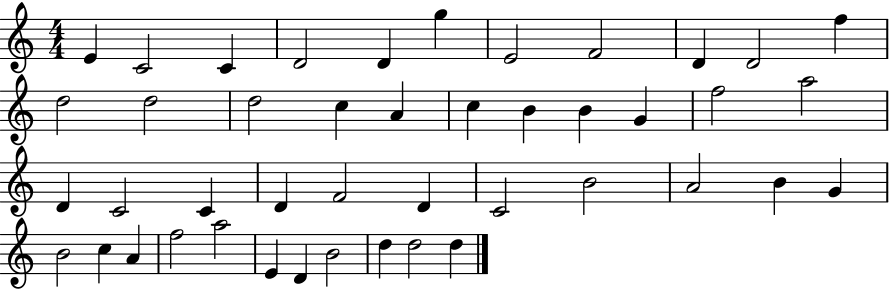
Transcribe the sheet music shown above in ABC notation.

X:1
T:
M:4/4
L:1/8
K:C
E2 C4 C2 | D4 D2 g2 | E4 F4 | D2 D4 f2 |
d4 d4 | d4 c2 A2 | c2 B2 B2 G2 | f4 a4 |
D2 C4 C2 | D2 F4 D2 | C4 B4 | A4 B2 G2 |
B4 c2 A2 | f4 a4 | E2 D2 B4 | d2 d4 d2 |]